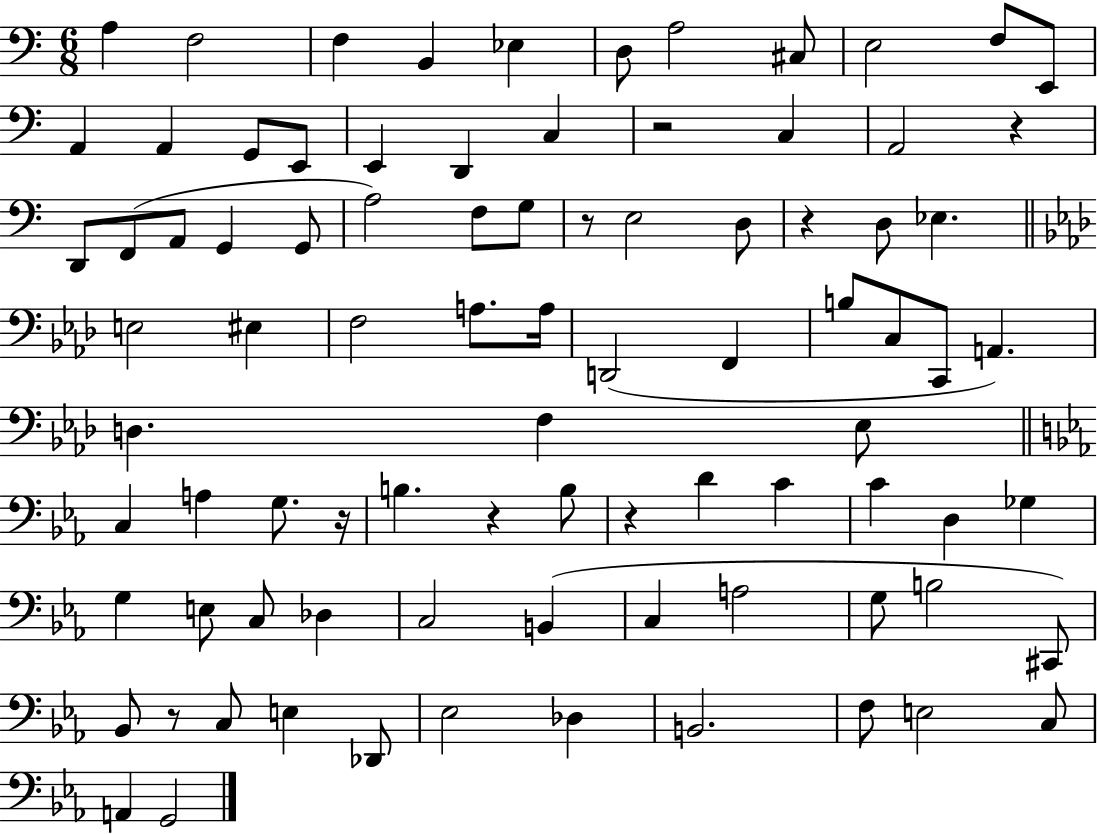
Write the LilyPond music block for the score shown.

{
  \clef bass
  \numericTimeSignature
  \time 6/8
  \key c \major
  a4 f2 | f4 b,4 ees4 | d8 a2 cis8 | e2 f8 e,8 | \break a,4 a,4 g,8 e,8 | e,4 d,4 c4 | r2 c4 | a,2 r4 | \break d,8 f,8( a,8 g,4 g,8 | a2) f8 g8 | r8 e2 d8 | r4 d8 ees4. | \break \bar "||" \break \key aes \major e2 eis4 | f2 a8. a16 | d,2( f,4 | b8 c8 c,8 a,4.) | \break d4. f4 ees8 | \bar "||" \break \key c \minor c4 a4 g8. r16 | b4. r4 b8 | r4 d'4 c'4 | c'4 d4 ges4 | \break g4 e8 c8 des4 | c2 b,4( | c4 a2 | g8 b2 cis,8) | \break bes,8 r8 c8 e4 des,8 | ees2 des4 | b,2. | f8 e2 c8 | \break a,4 g,2 | \bar "|."
}